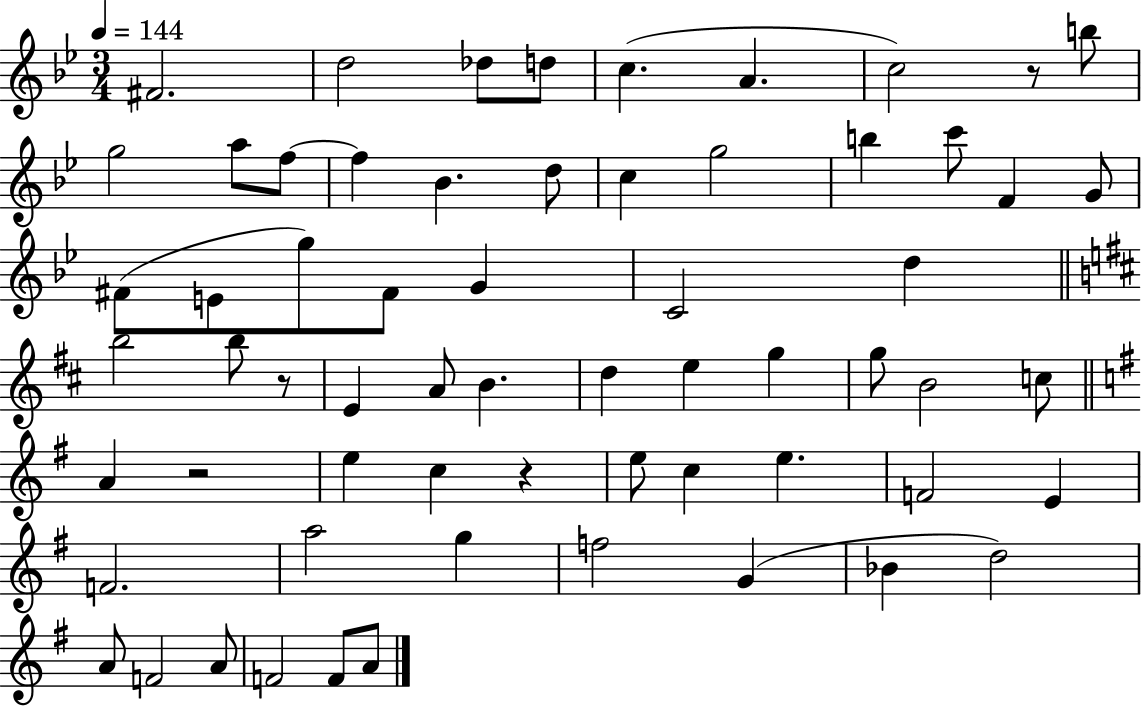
X:1
T:
M:3/4
L:1/8
Q:1/4=144
K:Bb
^F6 | d4 _d =d | (c3 A3 | c4) z =b |
g4 a f- | f2 B3 d | c2 g4 | =b2 c' F2 G |
(^F =E g) ^F G2 | C4 d2 ||
K:Bm
b4 b z | E2 A B3 | d2 e2 g2 | g B4 =c ||
K:G
A2 z4 | e2 c2 z2 | e c2 e3 | =F4 E2 |
=F6 | a4 g2 | =f4 (G2 | _B2 d4) |
A =F4 A | =F4 =F A |]